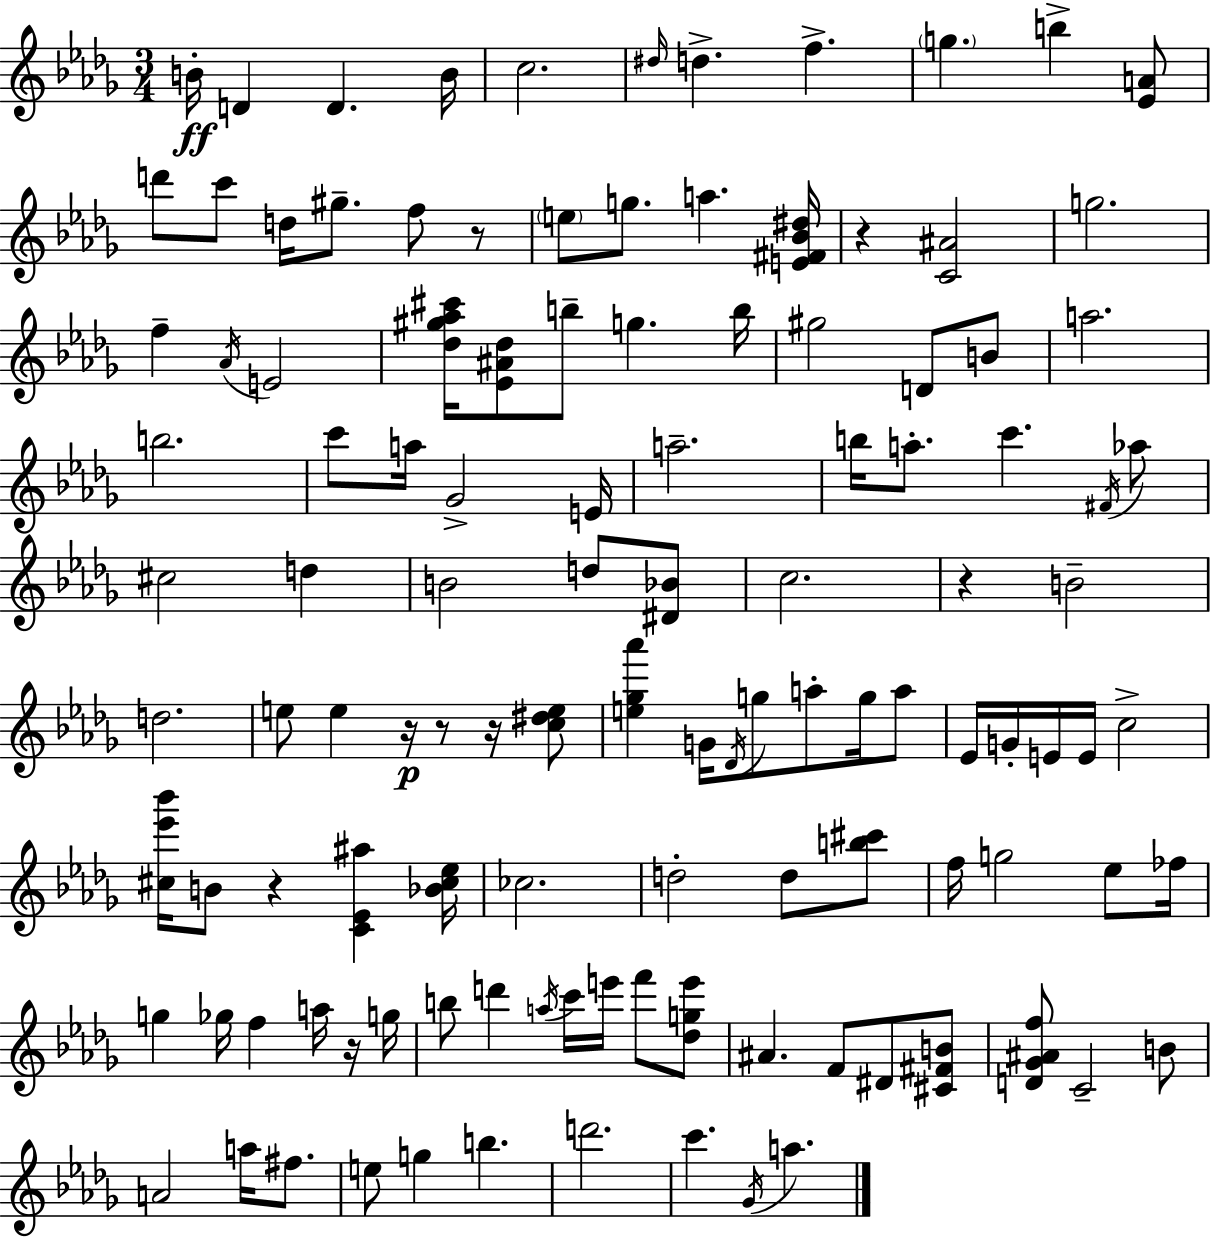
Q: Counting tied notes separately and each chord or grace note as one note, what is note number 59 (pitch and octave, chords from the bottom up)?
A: Db4